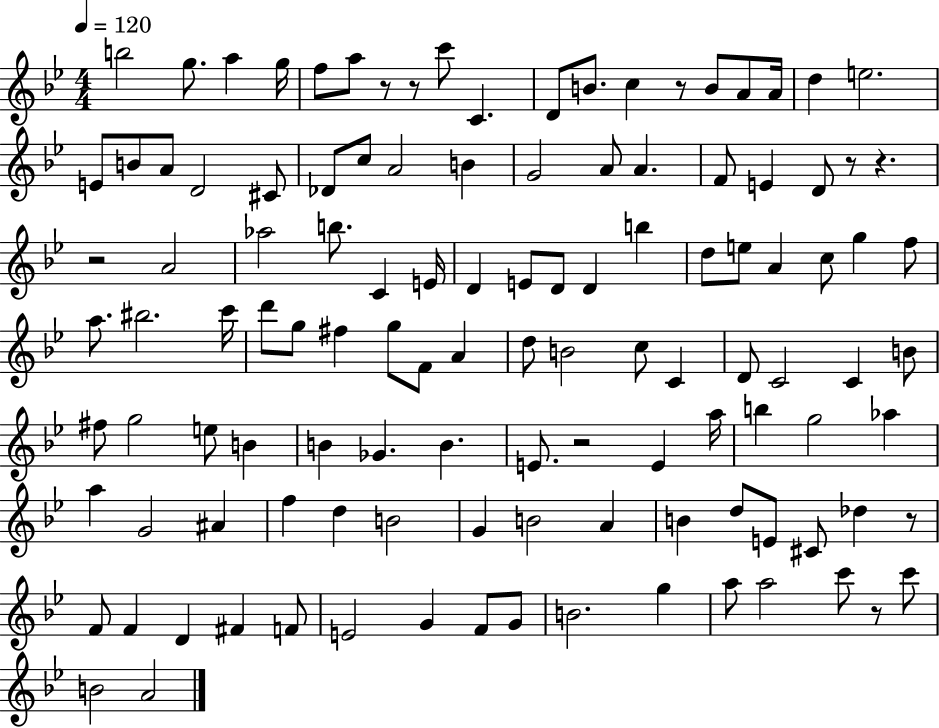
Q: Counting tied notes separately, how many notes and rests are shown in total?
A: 117